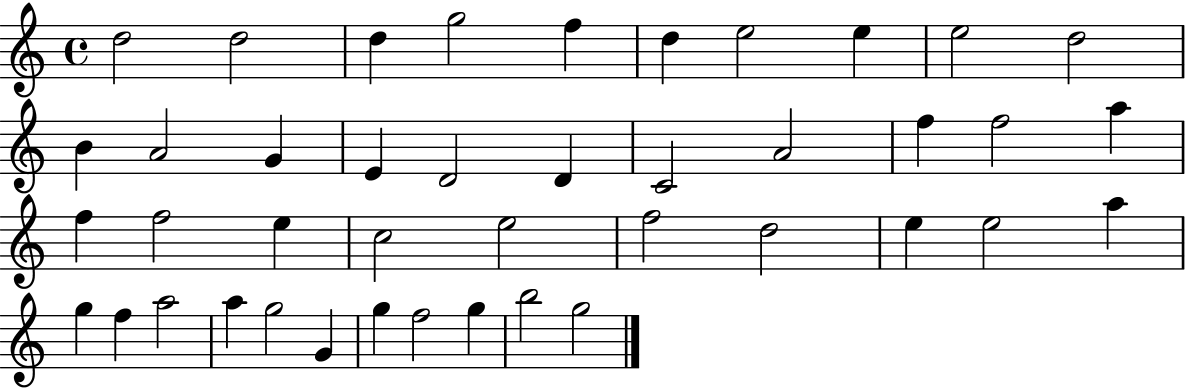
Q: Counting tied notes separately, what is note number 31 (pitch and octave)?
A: A5